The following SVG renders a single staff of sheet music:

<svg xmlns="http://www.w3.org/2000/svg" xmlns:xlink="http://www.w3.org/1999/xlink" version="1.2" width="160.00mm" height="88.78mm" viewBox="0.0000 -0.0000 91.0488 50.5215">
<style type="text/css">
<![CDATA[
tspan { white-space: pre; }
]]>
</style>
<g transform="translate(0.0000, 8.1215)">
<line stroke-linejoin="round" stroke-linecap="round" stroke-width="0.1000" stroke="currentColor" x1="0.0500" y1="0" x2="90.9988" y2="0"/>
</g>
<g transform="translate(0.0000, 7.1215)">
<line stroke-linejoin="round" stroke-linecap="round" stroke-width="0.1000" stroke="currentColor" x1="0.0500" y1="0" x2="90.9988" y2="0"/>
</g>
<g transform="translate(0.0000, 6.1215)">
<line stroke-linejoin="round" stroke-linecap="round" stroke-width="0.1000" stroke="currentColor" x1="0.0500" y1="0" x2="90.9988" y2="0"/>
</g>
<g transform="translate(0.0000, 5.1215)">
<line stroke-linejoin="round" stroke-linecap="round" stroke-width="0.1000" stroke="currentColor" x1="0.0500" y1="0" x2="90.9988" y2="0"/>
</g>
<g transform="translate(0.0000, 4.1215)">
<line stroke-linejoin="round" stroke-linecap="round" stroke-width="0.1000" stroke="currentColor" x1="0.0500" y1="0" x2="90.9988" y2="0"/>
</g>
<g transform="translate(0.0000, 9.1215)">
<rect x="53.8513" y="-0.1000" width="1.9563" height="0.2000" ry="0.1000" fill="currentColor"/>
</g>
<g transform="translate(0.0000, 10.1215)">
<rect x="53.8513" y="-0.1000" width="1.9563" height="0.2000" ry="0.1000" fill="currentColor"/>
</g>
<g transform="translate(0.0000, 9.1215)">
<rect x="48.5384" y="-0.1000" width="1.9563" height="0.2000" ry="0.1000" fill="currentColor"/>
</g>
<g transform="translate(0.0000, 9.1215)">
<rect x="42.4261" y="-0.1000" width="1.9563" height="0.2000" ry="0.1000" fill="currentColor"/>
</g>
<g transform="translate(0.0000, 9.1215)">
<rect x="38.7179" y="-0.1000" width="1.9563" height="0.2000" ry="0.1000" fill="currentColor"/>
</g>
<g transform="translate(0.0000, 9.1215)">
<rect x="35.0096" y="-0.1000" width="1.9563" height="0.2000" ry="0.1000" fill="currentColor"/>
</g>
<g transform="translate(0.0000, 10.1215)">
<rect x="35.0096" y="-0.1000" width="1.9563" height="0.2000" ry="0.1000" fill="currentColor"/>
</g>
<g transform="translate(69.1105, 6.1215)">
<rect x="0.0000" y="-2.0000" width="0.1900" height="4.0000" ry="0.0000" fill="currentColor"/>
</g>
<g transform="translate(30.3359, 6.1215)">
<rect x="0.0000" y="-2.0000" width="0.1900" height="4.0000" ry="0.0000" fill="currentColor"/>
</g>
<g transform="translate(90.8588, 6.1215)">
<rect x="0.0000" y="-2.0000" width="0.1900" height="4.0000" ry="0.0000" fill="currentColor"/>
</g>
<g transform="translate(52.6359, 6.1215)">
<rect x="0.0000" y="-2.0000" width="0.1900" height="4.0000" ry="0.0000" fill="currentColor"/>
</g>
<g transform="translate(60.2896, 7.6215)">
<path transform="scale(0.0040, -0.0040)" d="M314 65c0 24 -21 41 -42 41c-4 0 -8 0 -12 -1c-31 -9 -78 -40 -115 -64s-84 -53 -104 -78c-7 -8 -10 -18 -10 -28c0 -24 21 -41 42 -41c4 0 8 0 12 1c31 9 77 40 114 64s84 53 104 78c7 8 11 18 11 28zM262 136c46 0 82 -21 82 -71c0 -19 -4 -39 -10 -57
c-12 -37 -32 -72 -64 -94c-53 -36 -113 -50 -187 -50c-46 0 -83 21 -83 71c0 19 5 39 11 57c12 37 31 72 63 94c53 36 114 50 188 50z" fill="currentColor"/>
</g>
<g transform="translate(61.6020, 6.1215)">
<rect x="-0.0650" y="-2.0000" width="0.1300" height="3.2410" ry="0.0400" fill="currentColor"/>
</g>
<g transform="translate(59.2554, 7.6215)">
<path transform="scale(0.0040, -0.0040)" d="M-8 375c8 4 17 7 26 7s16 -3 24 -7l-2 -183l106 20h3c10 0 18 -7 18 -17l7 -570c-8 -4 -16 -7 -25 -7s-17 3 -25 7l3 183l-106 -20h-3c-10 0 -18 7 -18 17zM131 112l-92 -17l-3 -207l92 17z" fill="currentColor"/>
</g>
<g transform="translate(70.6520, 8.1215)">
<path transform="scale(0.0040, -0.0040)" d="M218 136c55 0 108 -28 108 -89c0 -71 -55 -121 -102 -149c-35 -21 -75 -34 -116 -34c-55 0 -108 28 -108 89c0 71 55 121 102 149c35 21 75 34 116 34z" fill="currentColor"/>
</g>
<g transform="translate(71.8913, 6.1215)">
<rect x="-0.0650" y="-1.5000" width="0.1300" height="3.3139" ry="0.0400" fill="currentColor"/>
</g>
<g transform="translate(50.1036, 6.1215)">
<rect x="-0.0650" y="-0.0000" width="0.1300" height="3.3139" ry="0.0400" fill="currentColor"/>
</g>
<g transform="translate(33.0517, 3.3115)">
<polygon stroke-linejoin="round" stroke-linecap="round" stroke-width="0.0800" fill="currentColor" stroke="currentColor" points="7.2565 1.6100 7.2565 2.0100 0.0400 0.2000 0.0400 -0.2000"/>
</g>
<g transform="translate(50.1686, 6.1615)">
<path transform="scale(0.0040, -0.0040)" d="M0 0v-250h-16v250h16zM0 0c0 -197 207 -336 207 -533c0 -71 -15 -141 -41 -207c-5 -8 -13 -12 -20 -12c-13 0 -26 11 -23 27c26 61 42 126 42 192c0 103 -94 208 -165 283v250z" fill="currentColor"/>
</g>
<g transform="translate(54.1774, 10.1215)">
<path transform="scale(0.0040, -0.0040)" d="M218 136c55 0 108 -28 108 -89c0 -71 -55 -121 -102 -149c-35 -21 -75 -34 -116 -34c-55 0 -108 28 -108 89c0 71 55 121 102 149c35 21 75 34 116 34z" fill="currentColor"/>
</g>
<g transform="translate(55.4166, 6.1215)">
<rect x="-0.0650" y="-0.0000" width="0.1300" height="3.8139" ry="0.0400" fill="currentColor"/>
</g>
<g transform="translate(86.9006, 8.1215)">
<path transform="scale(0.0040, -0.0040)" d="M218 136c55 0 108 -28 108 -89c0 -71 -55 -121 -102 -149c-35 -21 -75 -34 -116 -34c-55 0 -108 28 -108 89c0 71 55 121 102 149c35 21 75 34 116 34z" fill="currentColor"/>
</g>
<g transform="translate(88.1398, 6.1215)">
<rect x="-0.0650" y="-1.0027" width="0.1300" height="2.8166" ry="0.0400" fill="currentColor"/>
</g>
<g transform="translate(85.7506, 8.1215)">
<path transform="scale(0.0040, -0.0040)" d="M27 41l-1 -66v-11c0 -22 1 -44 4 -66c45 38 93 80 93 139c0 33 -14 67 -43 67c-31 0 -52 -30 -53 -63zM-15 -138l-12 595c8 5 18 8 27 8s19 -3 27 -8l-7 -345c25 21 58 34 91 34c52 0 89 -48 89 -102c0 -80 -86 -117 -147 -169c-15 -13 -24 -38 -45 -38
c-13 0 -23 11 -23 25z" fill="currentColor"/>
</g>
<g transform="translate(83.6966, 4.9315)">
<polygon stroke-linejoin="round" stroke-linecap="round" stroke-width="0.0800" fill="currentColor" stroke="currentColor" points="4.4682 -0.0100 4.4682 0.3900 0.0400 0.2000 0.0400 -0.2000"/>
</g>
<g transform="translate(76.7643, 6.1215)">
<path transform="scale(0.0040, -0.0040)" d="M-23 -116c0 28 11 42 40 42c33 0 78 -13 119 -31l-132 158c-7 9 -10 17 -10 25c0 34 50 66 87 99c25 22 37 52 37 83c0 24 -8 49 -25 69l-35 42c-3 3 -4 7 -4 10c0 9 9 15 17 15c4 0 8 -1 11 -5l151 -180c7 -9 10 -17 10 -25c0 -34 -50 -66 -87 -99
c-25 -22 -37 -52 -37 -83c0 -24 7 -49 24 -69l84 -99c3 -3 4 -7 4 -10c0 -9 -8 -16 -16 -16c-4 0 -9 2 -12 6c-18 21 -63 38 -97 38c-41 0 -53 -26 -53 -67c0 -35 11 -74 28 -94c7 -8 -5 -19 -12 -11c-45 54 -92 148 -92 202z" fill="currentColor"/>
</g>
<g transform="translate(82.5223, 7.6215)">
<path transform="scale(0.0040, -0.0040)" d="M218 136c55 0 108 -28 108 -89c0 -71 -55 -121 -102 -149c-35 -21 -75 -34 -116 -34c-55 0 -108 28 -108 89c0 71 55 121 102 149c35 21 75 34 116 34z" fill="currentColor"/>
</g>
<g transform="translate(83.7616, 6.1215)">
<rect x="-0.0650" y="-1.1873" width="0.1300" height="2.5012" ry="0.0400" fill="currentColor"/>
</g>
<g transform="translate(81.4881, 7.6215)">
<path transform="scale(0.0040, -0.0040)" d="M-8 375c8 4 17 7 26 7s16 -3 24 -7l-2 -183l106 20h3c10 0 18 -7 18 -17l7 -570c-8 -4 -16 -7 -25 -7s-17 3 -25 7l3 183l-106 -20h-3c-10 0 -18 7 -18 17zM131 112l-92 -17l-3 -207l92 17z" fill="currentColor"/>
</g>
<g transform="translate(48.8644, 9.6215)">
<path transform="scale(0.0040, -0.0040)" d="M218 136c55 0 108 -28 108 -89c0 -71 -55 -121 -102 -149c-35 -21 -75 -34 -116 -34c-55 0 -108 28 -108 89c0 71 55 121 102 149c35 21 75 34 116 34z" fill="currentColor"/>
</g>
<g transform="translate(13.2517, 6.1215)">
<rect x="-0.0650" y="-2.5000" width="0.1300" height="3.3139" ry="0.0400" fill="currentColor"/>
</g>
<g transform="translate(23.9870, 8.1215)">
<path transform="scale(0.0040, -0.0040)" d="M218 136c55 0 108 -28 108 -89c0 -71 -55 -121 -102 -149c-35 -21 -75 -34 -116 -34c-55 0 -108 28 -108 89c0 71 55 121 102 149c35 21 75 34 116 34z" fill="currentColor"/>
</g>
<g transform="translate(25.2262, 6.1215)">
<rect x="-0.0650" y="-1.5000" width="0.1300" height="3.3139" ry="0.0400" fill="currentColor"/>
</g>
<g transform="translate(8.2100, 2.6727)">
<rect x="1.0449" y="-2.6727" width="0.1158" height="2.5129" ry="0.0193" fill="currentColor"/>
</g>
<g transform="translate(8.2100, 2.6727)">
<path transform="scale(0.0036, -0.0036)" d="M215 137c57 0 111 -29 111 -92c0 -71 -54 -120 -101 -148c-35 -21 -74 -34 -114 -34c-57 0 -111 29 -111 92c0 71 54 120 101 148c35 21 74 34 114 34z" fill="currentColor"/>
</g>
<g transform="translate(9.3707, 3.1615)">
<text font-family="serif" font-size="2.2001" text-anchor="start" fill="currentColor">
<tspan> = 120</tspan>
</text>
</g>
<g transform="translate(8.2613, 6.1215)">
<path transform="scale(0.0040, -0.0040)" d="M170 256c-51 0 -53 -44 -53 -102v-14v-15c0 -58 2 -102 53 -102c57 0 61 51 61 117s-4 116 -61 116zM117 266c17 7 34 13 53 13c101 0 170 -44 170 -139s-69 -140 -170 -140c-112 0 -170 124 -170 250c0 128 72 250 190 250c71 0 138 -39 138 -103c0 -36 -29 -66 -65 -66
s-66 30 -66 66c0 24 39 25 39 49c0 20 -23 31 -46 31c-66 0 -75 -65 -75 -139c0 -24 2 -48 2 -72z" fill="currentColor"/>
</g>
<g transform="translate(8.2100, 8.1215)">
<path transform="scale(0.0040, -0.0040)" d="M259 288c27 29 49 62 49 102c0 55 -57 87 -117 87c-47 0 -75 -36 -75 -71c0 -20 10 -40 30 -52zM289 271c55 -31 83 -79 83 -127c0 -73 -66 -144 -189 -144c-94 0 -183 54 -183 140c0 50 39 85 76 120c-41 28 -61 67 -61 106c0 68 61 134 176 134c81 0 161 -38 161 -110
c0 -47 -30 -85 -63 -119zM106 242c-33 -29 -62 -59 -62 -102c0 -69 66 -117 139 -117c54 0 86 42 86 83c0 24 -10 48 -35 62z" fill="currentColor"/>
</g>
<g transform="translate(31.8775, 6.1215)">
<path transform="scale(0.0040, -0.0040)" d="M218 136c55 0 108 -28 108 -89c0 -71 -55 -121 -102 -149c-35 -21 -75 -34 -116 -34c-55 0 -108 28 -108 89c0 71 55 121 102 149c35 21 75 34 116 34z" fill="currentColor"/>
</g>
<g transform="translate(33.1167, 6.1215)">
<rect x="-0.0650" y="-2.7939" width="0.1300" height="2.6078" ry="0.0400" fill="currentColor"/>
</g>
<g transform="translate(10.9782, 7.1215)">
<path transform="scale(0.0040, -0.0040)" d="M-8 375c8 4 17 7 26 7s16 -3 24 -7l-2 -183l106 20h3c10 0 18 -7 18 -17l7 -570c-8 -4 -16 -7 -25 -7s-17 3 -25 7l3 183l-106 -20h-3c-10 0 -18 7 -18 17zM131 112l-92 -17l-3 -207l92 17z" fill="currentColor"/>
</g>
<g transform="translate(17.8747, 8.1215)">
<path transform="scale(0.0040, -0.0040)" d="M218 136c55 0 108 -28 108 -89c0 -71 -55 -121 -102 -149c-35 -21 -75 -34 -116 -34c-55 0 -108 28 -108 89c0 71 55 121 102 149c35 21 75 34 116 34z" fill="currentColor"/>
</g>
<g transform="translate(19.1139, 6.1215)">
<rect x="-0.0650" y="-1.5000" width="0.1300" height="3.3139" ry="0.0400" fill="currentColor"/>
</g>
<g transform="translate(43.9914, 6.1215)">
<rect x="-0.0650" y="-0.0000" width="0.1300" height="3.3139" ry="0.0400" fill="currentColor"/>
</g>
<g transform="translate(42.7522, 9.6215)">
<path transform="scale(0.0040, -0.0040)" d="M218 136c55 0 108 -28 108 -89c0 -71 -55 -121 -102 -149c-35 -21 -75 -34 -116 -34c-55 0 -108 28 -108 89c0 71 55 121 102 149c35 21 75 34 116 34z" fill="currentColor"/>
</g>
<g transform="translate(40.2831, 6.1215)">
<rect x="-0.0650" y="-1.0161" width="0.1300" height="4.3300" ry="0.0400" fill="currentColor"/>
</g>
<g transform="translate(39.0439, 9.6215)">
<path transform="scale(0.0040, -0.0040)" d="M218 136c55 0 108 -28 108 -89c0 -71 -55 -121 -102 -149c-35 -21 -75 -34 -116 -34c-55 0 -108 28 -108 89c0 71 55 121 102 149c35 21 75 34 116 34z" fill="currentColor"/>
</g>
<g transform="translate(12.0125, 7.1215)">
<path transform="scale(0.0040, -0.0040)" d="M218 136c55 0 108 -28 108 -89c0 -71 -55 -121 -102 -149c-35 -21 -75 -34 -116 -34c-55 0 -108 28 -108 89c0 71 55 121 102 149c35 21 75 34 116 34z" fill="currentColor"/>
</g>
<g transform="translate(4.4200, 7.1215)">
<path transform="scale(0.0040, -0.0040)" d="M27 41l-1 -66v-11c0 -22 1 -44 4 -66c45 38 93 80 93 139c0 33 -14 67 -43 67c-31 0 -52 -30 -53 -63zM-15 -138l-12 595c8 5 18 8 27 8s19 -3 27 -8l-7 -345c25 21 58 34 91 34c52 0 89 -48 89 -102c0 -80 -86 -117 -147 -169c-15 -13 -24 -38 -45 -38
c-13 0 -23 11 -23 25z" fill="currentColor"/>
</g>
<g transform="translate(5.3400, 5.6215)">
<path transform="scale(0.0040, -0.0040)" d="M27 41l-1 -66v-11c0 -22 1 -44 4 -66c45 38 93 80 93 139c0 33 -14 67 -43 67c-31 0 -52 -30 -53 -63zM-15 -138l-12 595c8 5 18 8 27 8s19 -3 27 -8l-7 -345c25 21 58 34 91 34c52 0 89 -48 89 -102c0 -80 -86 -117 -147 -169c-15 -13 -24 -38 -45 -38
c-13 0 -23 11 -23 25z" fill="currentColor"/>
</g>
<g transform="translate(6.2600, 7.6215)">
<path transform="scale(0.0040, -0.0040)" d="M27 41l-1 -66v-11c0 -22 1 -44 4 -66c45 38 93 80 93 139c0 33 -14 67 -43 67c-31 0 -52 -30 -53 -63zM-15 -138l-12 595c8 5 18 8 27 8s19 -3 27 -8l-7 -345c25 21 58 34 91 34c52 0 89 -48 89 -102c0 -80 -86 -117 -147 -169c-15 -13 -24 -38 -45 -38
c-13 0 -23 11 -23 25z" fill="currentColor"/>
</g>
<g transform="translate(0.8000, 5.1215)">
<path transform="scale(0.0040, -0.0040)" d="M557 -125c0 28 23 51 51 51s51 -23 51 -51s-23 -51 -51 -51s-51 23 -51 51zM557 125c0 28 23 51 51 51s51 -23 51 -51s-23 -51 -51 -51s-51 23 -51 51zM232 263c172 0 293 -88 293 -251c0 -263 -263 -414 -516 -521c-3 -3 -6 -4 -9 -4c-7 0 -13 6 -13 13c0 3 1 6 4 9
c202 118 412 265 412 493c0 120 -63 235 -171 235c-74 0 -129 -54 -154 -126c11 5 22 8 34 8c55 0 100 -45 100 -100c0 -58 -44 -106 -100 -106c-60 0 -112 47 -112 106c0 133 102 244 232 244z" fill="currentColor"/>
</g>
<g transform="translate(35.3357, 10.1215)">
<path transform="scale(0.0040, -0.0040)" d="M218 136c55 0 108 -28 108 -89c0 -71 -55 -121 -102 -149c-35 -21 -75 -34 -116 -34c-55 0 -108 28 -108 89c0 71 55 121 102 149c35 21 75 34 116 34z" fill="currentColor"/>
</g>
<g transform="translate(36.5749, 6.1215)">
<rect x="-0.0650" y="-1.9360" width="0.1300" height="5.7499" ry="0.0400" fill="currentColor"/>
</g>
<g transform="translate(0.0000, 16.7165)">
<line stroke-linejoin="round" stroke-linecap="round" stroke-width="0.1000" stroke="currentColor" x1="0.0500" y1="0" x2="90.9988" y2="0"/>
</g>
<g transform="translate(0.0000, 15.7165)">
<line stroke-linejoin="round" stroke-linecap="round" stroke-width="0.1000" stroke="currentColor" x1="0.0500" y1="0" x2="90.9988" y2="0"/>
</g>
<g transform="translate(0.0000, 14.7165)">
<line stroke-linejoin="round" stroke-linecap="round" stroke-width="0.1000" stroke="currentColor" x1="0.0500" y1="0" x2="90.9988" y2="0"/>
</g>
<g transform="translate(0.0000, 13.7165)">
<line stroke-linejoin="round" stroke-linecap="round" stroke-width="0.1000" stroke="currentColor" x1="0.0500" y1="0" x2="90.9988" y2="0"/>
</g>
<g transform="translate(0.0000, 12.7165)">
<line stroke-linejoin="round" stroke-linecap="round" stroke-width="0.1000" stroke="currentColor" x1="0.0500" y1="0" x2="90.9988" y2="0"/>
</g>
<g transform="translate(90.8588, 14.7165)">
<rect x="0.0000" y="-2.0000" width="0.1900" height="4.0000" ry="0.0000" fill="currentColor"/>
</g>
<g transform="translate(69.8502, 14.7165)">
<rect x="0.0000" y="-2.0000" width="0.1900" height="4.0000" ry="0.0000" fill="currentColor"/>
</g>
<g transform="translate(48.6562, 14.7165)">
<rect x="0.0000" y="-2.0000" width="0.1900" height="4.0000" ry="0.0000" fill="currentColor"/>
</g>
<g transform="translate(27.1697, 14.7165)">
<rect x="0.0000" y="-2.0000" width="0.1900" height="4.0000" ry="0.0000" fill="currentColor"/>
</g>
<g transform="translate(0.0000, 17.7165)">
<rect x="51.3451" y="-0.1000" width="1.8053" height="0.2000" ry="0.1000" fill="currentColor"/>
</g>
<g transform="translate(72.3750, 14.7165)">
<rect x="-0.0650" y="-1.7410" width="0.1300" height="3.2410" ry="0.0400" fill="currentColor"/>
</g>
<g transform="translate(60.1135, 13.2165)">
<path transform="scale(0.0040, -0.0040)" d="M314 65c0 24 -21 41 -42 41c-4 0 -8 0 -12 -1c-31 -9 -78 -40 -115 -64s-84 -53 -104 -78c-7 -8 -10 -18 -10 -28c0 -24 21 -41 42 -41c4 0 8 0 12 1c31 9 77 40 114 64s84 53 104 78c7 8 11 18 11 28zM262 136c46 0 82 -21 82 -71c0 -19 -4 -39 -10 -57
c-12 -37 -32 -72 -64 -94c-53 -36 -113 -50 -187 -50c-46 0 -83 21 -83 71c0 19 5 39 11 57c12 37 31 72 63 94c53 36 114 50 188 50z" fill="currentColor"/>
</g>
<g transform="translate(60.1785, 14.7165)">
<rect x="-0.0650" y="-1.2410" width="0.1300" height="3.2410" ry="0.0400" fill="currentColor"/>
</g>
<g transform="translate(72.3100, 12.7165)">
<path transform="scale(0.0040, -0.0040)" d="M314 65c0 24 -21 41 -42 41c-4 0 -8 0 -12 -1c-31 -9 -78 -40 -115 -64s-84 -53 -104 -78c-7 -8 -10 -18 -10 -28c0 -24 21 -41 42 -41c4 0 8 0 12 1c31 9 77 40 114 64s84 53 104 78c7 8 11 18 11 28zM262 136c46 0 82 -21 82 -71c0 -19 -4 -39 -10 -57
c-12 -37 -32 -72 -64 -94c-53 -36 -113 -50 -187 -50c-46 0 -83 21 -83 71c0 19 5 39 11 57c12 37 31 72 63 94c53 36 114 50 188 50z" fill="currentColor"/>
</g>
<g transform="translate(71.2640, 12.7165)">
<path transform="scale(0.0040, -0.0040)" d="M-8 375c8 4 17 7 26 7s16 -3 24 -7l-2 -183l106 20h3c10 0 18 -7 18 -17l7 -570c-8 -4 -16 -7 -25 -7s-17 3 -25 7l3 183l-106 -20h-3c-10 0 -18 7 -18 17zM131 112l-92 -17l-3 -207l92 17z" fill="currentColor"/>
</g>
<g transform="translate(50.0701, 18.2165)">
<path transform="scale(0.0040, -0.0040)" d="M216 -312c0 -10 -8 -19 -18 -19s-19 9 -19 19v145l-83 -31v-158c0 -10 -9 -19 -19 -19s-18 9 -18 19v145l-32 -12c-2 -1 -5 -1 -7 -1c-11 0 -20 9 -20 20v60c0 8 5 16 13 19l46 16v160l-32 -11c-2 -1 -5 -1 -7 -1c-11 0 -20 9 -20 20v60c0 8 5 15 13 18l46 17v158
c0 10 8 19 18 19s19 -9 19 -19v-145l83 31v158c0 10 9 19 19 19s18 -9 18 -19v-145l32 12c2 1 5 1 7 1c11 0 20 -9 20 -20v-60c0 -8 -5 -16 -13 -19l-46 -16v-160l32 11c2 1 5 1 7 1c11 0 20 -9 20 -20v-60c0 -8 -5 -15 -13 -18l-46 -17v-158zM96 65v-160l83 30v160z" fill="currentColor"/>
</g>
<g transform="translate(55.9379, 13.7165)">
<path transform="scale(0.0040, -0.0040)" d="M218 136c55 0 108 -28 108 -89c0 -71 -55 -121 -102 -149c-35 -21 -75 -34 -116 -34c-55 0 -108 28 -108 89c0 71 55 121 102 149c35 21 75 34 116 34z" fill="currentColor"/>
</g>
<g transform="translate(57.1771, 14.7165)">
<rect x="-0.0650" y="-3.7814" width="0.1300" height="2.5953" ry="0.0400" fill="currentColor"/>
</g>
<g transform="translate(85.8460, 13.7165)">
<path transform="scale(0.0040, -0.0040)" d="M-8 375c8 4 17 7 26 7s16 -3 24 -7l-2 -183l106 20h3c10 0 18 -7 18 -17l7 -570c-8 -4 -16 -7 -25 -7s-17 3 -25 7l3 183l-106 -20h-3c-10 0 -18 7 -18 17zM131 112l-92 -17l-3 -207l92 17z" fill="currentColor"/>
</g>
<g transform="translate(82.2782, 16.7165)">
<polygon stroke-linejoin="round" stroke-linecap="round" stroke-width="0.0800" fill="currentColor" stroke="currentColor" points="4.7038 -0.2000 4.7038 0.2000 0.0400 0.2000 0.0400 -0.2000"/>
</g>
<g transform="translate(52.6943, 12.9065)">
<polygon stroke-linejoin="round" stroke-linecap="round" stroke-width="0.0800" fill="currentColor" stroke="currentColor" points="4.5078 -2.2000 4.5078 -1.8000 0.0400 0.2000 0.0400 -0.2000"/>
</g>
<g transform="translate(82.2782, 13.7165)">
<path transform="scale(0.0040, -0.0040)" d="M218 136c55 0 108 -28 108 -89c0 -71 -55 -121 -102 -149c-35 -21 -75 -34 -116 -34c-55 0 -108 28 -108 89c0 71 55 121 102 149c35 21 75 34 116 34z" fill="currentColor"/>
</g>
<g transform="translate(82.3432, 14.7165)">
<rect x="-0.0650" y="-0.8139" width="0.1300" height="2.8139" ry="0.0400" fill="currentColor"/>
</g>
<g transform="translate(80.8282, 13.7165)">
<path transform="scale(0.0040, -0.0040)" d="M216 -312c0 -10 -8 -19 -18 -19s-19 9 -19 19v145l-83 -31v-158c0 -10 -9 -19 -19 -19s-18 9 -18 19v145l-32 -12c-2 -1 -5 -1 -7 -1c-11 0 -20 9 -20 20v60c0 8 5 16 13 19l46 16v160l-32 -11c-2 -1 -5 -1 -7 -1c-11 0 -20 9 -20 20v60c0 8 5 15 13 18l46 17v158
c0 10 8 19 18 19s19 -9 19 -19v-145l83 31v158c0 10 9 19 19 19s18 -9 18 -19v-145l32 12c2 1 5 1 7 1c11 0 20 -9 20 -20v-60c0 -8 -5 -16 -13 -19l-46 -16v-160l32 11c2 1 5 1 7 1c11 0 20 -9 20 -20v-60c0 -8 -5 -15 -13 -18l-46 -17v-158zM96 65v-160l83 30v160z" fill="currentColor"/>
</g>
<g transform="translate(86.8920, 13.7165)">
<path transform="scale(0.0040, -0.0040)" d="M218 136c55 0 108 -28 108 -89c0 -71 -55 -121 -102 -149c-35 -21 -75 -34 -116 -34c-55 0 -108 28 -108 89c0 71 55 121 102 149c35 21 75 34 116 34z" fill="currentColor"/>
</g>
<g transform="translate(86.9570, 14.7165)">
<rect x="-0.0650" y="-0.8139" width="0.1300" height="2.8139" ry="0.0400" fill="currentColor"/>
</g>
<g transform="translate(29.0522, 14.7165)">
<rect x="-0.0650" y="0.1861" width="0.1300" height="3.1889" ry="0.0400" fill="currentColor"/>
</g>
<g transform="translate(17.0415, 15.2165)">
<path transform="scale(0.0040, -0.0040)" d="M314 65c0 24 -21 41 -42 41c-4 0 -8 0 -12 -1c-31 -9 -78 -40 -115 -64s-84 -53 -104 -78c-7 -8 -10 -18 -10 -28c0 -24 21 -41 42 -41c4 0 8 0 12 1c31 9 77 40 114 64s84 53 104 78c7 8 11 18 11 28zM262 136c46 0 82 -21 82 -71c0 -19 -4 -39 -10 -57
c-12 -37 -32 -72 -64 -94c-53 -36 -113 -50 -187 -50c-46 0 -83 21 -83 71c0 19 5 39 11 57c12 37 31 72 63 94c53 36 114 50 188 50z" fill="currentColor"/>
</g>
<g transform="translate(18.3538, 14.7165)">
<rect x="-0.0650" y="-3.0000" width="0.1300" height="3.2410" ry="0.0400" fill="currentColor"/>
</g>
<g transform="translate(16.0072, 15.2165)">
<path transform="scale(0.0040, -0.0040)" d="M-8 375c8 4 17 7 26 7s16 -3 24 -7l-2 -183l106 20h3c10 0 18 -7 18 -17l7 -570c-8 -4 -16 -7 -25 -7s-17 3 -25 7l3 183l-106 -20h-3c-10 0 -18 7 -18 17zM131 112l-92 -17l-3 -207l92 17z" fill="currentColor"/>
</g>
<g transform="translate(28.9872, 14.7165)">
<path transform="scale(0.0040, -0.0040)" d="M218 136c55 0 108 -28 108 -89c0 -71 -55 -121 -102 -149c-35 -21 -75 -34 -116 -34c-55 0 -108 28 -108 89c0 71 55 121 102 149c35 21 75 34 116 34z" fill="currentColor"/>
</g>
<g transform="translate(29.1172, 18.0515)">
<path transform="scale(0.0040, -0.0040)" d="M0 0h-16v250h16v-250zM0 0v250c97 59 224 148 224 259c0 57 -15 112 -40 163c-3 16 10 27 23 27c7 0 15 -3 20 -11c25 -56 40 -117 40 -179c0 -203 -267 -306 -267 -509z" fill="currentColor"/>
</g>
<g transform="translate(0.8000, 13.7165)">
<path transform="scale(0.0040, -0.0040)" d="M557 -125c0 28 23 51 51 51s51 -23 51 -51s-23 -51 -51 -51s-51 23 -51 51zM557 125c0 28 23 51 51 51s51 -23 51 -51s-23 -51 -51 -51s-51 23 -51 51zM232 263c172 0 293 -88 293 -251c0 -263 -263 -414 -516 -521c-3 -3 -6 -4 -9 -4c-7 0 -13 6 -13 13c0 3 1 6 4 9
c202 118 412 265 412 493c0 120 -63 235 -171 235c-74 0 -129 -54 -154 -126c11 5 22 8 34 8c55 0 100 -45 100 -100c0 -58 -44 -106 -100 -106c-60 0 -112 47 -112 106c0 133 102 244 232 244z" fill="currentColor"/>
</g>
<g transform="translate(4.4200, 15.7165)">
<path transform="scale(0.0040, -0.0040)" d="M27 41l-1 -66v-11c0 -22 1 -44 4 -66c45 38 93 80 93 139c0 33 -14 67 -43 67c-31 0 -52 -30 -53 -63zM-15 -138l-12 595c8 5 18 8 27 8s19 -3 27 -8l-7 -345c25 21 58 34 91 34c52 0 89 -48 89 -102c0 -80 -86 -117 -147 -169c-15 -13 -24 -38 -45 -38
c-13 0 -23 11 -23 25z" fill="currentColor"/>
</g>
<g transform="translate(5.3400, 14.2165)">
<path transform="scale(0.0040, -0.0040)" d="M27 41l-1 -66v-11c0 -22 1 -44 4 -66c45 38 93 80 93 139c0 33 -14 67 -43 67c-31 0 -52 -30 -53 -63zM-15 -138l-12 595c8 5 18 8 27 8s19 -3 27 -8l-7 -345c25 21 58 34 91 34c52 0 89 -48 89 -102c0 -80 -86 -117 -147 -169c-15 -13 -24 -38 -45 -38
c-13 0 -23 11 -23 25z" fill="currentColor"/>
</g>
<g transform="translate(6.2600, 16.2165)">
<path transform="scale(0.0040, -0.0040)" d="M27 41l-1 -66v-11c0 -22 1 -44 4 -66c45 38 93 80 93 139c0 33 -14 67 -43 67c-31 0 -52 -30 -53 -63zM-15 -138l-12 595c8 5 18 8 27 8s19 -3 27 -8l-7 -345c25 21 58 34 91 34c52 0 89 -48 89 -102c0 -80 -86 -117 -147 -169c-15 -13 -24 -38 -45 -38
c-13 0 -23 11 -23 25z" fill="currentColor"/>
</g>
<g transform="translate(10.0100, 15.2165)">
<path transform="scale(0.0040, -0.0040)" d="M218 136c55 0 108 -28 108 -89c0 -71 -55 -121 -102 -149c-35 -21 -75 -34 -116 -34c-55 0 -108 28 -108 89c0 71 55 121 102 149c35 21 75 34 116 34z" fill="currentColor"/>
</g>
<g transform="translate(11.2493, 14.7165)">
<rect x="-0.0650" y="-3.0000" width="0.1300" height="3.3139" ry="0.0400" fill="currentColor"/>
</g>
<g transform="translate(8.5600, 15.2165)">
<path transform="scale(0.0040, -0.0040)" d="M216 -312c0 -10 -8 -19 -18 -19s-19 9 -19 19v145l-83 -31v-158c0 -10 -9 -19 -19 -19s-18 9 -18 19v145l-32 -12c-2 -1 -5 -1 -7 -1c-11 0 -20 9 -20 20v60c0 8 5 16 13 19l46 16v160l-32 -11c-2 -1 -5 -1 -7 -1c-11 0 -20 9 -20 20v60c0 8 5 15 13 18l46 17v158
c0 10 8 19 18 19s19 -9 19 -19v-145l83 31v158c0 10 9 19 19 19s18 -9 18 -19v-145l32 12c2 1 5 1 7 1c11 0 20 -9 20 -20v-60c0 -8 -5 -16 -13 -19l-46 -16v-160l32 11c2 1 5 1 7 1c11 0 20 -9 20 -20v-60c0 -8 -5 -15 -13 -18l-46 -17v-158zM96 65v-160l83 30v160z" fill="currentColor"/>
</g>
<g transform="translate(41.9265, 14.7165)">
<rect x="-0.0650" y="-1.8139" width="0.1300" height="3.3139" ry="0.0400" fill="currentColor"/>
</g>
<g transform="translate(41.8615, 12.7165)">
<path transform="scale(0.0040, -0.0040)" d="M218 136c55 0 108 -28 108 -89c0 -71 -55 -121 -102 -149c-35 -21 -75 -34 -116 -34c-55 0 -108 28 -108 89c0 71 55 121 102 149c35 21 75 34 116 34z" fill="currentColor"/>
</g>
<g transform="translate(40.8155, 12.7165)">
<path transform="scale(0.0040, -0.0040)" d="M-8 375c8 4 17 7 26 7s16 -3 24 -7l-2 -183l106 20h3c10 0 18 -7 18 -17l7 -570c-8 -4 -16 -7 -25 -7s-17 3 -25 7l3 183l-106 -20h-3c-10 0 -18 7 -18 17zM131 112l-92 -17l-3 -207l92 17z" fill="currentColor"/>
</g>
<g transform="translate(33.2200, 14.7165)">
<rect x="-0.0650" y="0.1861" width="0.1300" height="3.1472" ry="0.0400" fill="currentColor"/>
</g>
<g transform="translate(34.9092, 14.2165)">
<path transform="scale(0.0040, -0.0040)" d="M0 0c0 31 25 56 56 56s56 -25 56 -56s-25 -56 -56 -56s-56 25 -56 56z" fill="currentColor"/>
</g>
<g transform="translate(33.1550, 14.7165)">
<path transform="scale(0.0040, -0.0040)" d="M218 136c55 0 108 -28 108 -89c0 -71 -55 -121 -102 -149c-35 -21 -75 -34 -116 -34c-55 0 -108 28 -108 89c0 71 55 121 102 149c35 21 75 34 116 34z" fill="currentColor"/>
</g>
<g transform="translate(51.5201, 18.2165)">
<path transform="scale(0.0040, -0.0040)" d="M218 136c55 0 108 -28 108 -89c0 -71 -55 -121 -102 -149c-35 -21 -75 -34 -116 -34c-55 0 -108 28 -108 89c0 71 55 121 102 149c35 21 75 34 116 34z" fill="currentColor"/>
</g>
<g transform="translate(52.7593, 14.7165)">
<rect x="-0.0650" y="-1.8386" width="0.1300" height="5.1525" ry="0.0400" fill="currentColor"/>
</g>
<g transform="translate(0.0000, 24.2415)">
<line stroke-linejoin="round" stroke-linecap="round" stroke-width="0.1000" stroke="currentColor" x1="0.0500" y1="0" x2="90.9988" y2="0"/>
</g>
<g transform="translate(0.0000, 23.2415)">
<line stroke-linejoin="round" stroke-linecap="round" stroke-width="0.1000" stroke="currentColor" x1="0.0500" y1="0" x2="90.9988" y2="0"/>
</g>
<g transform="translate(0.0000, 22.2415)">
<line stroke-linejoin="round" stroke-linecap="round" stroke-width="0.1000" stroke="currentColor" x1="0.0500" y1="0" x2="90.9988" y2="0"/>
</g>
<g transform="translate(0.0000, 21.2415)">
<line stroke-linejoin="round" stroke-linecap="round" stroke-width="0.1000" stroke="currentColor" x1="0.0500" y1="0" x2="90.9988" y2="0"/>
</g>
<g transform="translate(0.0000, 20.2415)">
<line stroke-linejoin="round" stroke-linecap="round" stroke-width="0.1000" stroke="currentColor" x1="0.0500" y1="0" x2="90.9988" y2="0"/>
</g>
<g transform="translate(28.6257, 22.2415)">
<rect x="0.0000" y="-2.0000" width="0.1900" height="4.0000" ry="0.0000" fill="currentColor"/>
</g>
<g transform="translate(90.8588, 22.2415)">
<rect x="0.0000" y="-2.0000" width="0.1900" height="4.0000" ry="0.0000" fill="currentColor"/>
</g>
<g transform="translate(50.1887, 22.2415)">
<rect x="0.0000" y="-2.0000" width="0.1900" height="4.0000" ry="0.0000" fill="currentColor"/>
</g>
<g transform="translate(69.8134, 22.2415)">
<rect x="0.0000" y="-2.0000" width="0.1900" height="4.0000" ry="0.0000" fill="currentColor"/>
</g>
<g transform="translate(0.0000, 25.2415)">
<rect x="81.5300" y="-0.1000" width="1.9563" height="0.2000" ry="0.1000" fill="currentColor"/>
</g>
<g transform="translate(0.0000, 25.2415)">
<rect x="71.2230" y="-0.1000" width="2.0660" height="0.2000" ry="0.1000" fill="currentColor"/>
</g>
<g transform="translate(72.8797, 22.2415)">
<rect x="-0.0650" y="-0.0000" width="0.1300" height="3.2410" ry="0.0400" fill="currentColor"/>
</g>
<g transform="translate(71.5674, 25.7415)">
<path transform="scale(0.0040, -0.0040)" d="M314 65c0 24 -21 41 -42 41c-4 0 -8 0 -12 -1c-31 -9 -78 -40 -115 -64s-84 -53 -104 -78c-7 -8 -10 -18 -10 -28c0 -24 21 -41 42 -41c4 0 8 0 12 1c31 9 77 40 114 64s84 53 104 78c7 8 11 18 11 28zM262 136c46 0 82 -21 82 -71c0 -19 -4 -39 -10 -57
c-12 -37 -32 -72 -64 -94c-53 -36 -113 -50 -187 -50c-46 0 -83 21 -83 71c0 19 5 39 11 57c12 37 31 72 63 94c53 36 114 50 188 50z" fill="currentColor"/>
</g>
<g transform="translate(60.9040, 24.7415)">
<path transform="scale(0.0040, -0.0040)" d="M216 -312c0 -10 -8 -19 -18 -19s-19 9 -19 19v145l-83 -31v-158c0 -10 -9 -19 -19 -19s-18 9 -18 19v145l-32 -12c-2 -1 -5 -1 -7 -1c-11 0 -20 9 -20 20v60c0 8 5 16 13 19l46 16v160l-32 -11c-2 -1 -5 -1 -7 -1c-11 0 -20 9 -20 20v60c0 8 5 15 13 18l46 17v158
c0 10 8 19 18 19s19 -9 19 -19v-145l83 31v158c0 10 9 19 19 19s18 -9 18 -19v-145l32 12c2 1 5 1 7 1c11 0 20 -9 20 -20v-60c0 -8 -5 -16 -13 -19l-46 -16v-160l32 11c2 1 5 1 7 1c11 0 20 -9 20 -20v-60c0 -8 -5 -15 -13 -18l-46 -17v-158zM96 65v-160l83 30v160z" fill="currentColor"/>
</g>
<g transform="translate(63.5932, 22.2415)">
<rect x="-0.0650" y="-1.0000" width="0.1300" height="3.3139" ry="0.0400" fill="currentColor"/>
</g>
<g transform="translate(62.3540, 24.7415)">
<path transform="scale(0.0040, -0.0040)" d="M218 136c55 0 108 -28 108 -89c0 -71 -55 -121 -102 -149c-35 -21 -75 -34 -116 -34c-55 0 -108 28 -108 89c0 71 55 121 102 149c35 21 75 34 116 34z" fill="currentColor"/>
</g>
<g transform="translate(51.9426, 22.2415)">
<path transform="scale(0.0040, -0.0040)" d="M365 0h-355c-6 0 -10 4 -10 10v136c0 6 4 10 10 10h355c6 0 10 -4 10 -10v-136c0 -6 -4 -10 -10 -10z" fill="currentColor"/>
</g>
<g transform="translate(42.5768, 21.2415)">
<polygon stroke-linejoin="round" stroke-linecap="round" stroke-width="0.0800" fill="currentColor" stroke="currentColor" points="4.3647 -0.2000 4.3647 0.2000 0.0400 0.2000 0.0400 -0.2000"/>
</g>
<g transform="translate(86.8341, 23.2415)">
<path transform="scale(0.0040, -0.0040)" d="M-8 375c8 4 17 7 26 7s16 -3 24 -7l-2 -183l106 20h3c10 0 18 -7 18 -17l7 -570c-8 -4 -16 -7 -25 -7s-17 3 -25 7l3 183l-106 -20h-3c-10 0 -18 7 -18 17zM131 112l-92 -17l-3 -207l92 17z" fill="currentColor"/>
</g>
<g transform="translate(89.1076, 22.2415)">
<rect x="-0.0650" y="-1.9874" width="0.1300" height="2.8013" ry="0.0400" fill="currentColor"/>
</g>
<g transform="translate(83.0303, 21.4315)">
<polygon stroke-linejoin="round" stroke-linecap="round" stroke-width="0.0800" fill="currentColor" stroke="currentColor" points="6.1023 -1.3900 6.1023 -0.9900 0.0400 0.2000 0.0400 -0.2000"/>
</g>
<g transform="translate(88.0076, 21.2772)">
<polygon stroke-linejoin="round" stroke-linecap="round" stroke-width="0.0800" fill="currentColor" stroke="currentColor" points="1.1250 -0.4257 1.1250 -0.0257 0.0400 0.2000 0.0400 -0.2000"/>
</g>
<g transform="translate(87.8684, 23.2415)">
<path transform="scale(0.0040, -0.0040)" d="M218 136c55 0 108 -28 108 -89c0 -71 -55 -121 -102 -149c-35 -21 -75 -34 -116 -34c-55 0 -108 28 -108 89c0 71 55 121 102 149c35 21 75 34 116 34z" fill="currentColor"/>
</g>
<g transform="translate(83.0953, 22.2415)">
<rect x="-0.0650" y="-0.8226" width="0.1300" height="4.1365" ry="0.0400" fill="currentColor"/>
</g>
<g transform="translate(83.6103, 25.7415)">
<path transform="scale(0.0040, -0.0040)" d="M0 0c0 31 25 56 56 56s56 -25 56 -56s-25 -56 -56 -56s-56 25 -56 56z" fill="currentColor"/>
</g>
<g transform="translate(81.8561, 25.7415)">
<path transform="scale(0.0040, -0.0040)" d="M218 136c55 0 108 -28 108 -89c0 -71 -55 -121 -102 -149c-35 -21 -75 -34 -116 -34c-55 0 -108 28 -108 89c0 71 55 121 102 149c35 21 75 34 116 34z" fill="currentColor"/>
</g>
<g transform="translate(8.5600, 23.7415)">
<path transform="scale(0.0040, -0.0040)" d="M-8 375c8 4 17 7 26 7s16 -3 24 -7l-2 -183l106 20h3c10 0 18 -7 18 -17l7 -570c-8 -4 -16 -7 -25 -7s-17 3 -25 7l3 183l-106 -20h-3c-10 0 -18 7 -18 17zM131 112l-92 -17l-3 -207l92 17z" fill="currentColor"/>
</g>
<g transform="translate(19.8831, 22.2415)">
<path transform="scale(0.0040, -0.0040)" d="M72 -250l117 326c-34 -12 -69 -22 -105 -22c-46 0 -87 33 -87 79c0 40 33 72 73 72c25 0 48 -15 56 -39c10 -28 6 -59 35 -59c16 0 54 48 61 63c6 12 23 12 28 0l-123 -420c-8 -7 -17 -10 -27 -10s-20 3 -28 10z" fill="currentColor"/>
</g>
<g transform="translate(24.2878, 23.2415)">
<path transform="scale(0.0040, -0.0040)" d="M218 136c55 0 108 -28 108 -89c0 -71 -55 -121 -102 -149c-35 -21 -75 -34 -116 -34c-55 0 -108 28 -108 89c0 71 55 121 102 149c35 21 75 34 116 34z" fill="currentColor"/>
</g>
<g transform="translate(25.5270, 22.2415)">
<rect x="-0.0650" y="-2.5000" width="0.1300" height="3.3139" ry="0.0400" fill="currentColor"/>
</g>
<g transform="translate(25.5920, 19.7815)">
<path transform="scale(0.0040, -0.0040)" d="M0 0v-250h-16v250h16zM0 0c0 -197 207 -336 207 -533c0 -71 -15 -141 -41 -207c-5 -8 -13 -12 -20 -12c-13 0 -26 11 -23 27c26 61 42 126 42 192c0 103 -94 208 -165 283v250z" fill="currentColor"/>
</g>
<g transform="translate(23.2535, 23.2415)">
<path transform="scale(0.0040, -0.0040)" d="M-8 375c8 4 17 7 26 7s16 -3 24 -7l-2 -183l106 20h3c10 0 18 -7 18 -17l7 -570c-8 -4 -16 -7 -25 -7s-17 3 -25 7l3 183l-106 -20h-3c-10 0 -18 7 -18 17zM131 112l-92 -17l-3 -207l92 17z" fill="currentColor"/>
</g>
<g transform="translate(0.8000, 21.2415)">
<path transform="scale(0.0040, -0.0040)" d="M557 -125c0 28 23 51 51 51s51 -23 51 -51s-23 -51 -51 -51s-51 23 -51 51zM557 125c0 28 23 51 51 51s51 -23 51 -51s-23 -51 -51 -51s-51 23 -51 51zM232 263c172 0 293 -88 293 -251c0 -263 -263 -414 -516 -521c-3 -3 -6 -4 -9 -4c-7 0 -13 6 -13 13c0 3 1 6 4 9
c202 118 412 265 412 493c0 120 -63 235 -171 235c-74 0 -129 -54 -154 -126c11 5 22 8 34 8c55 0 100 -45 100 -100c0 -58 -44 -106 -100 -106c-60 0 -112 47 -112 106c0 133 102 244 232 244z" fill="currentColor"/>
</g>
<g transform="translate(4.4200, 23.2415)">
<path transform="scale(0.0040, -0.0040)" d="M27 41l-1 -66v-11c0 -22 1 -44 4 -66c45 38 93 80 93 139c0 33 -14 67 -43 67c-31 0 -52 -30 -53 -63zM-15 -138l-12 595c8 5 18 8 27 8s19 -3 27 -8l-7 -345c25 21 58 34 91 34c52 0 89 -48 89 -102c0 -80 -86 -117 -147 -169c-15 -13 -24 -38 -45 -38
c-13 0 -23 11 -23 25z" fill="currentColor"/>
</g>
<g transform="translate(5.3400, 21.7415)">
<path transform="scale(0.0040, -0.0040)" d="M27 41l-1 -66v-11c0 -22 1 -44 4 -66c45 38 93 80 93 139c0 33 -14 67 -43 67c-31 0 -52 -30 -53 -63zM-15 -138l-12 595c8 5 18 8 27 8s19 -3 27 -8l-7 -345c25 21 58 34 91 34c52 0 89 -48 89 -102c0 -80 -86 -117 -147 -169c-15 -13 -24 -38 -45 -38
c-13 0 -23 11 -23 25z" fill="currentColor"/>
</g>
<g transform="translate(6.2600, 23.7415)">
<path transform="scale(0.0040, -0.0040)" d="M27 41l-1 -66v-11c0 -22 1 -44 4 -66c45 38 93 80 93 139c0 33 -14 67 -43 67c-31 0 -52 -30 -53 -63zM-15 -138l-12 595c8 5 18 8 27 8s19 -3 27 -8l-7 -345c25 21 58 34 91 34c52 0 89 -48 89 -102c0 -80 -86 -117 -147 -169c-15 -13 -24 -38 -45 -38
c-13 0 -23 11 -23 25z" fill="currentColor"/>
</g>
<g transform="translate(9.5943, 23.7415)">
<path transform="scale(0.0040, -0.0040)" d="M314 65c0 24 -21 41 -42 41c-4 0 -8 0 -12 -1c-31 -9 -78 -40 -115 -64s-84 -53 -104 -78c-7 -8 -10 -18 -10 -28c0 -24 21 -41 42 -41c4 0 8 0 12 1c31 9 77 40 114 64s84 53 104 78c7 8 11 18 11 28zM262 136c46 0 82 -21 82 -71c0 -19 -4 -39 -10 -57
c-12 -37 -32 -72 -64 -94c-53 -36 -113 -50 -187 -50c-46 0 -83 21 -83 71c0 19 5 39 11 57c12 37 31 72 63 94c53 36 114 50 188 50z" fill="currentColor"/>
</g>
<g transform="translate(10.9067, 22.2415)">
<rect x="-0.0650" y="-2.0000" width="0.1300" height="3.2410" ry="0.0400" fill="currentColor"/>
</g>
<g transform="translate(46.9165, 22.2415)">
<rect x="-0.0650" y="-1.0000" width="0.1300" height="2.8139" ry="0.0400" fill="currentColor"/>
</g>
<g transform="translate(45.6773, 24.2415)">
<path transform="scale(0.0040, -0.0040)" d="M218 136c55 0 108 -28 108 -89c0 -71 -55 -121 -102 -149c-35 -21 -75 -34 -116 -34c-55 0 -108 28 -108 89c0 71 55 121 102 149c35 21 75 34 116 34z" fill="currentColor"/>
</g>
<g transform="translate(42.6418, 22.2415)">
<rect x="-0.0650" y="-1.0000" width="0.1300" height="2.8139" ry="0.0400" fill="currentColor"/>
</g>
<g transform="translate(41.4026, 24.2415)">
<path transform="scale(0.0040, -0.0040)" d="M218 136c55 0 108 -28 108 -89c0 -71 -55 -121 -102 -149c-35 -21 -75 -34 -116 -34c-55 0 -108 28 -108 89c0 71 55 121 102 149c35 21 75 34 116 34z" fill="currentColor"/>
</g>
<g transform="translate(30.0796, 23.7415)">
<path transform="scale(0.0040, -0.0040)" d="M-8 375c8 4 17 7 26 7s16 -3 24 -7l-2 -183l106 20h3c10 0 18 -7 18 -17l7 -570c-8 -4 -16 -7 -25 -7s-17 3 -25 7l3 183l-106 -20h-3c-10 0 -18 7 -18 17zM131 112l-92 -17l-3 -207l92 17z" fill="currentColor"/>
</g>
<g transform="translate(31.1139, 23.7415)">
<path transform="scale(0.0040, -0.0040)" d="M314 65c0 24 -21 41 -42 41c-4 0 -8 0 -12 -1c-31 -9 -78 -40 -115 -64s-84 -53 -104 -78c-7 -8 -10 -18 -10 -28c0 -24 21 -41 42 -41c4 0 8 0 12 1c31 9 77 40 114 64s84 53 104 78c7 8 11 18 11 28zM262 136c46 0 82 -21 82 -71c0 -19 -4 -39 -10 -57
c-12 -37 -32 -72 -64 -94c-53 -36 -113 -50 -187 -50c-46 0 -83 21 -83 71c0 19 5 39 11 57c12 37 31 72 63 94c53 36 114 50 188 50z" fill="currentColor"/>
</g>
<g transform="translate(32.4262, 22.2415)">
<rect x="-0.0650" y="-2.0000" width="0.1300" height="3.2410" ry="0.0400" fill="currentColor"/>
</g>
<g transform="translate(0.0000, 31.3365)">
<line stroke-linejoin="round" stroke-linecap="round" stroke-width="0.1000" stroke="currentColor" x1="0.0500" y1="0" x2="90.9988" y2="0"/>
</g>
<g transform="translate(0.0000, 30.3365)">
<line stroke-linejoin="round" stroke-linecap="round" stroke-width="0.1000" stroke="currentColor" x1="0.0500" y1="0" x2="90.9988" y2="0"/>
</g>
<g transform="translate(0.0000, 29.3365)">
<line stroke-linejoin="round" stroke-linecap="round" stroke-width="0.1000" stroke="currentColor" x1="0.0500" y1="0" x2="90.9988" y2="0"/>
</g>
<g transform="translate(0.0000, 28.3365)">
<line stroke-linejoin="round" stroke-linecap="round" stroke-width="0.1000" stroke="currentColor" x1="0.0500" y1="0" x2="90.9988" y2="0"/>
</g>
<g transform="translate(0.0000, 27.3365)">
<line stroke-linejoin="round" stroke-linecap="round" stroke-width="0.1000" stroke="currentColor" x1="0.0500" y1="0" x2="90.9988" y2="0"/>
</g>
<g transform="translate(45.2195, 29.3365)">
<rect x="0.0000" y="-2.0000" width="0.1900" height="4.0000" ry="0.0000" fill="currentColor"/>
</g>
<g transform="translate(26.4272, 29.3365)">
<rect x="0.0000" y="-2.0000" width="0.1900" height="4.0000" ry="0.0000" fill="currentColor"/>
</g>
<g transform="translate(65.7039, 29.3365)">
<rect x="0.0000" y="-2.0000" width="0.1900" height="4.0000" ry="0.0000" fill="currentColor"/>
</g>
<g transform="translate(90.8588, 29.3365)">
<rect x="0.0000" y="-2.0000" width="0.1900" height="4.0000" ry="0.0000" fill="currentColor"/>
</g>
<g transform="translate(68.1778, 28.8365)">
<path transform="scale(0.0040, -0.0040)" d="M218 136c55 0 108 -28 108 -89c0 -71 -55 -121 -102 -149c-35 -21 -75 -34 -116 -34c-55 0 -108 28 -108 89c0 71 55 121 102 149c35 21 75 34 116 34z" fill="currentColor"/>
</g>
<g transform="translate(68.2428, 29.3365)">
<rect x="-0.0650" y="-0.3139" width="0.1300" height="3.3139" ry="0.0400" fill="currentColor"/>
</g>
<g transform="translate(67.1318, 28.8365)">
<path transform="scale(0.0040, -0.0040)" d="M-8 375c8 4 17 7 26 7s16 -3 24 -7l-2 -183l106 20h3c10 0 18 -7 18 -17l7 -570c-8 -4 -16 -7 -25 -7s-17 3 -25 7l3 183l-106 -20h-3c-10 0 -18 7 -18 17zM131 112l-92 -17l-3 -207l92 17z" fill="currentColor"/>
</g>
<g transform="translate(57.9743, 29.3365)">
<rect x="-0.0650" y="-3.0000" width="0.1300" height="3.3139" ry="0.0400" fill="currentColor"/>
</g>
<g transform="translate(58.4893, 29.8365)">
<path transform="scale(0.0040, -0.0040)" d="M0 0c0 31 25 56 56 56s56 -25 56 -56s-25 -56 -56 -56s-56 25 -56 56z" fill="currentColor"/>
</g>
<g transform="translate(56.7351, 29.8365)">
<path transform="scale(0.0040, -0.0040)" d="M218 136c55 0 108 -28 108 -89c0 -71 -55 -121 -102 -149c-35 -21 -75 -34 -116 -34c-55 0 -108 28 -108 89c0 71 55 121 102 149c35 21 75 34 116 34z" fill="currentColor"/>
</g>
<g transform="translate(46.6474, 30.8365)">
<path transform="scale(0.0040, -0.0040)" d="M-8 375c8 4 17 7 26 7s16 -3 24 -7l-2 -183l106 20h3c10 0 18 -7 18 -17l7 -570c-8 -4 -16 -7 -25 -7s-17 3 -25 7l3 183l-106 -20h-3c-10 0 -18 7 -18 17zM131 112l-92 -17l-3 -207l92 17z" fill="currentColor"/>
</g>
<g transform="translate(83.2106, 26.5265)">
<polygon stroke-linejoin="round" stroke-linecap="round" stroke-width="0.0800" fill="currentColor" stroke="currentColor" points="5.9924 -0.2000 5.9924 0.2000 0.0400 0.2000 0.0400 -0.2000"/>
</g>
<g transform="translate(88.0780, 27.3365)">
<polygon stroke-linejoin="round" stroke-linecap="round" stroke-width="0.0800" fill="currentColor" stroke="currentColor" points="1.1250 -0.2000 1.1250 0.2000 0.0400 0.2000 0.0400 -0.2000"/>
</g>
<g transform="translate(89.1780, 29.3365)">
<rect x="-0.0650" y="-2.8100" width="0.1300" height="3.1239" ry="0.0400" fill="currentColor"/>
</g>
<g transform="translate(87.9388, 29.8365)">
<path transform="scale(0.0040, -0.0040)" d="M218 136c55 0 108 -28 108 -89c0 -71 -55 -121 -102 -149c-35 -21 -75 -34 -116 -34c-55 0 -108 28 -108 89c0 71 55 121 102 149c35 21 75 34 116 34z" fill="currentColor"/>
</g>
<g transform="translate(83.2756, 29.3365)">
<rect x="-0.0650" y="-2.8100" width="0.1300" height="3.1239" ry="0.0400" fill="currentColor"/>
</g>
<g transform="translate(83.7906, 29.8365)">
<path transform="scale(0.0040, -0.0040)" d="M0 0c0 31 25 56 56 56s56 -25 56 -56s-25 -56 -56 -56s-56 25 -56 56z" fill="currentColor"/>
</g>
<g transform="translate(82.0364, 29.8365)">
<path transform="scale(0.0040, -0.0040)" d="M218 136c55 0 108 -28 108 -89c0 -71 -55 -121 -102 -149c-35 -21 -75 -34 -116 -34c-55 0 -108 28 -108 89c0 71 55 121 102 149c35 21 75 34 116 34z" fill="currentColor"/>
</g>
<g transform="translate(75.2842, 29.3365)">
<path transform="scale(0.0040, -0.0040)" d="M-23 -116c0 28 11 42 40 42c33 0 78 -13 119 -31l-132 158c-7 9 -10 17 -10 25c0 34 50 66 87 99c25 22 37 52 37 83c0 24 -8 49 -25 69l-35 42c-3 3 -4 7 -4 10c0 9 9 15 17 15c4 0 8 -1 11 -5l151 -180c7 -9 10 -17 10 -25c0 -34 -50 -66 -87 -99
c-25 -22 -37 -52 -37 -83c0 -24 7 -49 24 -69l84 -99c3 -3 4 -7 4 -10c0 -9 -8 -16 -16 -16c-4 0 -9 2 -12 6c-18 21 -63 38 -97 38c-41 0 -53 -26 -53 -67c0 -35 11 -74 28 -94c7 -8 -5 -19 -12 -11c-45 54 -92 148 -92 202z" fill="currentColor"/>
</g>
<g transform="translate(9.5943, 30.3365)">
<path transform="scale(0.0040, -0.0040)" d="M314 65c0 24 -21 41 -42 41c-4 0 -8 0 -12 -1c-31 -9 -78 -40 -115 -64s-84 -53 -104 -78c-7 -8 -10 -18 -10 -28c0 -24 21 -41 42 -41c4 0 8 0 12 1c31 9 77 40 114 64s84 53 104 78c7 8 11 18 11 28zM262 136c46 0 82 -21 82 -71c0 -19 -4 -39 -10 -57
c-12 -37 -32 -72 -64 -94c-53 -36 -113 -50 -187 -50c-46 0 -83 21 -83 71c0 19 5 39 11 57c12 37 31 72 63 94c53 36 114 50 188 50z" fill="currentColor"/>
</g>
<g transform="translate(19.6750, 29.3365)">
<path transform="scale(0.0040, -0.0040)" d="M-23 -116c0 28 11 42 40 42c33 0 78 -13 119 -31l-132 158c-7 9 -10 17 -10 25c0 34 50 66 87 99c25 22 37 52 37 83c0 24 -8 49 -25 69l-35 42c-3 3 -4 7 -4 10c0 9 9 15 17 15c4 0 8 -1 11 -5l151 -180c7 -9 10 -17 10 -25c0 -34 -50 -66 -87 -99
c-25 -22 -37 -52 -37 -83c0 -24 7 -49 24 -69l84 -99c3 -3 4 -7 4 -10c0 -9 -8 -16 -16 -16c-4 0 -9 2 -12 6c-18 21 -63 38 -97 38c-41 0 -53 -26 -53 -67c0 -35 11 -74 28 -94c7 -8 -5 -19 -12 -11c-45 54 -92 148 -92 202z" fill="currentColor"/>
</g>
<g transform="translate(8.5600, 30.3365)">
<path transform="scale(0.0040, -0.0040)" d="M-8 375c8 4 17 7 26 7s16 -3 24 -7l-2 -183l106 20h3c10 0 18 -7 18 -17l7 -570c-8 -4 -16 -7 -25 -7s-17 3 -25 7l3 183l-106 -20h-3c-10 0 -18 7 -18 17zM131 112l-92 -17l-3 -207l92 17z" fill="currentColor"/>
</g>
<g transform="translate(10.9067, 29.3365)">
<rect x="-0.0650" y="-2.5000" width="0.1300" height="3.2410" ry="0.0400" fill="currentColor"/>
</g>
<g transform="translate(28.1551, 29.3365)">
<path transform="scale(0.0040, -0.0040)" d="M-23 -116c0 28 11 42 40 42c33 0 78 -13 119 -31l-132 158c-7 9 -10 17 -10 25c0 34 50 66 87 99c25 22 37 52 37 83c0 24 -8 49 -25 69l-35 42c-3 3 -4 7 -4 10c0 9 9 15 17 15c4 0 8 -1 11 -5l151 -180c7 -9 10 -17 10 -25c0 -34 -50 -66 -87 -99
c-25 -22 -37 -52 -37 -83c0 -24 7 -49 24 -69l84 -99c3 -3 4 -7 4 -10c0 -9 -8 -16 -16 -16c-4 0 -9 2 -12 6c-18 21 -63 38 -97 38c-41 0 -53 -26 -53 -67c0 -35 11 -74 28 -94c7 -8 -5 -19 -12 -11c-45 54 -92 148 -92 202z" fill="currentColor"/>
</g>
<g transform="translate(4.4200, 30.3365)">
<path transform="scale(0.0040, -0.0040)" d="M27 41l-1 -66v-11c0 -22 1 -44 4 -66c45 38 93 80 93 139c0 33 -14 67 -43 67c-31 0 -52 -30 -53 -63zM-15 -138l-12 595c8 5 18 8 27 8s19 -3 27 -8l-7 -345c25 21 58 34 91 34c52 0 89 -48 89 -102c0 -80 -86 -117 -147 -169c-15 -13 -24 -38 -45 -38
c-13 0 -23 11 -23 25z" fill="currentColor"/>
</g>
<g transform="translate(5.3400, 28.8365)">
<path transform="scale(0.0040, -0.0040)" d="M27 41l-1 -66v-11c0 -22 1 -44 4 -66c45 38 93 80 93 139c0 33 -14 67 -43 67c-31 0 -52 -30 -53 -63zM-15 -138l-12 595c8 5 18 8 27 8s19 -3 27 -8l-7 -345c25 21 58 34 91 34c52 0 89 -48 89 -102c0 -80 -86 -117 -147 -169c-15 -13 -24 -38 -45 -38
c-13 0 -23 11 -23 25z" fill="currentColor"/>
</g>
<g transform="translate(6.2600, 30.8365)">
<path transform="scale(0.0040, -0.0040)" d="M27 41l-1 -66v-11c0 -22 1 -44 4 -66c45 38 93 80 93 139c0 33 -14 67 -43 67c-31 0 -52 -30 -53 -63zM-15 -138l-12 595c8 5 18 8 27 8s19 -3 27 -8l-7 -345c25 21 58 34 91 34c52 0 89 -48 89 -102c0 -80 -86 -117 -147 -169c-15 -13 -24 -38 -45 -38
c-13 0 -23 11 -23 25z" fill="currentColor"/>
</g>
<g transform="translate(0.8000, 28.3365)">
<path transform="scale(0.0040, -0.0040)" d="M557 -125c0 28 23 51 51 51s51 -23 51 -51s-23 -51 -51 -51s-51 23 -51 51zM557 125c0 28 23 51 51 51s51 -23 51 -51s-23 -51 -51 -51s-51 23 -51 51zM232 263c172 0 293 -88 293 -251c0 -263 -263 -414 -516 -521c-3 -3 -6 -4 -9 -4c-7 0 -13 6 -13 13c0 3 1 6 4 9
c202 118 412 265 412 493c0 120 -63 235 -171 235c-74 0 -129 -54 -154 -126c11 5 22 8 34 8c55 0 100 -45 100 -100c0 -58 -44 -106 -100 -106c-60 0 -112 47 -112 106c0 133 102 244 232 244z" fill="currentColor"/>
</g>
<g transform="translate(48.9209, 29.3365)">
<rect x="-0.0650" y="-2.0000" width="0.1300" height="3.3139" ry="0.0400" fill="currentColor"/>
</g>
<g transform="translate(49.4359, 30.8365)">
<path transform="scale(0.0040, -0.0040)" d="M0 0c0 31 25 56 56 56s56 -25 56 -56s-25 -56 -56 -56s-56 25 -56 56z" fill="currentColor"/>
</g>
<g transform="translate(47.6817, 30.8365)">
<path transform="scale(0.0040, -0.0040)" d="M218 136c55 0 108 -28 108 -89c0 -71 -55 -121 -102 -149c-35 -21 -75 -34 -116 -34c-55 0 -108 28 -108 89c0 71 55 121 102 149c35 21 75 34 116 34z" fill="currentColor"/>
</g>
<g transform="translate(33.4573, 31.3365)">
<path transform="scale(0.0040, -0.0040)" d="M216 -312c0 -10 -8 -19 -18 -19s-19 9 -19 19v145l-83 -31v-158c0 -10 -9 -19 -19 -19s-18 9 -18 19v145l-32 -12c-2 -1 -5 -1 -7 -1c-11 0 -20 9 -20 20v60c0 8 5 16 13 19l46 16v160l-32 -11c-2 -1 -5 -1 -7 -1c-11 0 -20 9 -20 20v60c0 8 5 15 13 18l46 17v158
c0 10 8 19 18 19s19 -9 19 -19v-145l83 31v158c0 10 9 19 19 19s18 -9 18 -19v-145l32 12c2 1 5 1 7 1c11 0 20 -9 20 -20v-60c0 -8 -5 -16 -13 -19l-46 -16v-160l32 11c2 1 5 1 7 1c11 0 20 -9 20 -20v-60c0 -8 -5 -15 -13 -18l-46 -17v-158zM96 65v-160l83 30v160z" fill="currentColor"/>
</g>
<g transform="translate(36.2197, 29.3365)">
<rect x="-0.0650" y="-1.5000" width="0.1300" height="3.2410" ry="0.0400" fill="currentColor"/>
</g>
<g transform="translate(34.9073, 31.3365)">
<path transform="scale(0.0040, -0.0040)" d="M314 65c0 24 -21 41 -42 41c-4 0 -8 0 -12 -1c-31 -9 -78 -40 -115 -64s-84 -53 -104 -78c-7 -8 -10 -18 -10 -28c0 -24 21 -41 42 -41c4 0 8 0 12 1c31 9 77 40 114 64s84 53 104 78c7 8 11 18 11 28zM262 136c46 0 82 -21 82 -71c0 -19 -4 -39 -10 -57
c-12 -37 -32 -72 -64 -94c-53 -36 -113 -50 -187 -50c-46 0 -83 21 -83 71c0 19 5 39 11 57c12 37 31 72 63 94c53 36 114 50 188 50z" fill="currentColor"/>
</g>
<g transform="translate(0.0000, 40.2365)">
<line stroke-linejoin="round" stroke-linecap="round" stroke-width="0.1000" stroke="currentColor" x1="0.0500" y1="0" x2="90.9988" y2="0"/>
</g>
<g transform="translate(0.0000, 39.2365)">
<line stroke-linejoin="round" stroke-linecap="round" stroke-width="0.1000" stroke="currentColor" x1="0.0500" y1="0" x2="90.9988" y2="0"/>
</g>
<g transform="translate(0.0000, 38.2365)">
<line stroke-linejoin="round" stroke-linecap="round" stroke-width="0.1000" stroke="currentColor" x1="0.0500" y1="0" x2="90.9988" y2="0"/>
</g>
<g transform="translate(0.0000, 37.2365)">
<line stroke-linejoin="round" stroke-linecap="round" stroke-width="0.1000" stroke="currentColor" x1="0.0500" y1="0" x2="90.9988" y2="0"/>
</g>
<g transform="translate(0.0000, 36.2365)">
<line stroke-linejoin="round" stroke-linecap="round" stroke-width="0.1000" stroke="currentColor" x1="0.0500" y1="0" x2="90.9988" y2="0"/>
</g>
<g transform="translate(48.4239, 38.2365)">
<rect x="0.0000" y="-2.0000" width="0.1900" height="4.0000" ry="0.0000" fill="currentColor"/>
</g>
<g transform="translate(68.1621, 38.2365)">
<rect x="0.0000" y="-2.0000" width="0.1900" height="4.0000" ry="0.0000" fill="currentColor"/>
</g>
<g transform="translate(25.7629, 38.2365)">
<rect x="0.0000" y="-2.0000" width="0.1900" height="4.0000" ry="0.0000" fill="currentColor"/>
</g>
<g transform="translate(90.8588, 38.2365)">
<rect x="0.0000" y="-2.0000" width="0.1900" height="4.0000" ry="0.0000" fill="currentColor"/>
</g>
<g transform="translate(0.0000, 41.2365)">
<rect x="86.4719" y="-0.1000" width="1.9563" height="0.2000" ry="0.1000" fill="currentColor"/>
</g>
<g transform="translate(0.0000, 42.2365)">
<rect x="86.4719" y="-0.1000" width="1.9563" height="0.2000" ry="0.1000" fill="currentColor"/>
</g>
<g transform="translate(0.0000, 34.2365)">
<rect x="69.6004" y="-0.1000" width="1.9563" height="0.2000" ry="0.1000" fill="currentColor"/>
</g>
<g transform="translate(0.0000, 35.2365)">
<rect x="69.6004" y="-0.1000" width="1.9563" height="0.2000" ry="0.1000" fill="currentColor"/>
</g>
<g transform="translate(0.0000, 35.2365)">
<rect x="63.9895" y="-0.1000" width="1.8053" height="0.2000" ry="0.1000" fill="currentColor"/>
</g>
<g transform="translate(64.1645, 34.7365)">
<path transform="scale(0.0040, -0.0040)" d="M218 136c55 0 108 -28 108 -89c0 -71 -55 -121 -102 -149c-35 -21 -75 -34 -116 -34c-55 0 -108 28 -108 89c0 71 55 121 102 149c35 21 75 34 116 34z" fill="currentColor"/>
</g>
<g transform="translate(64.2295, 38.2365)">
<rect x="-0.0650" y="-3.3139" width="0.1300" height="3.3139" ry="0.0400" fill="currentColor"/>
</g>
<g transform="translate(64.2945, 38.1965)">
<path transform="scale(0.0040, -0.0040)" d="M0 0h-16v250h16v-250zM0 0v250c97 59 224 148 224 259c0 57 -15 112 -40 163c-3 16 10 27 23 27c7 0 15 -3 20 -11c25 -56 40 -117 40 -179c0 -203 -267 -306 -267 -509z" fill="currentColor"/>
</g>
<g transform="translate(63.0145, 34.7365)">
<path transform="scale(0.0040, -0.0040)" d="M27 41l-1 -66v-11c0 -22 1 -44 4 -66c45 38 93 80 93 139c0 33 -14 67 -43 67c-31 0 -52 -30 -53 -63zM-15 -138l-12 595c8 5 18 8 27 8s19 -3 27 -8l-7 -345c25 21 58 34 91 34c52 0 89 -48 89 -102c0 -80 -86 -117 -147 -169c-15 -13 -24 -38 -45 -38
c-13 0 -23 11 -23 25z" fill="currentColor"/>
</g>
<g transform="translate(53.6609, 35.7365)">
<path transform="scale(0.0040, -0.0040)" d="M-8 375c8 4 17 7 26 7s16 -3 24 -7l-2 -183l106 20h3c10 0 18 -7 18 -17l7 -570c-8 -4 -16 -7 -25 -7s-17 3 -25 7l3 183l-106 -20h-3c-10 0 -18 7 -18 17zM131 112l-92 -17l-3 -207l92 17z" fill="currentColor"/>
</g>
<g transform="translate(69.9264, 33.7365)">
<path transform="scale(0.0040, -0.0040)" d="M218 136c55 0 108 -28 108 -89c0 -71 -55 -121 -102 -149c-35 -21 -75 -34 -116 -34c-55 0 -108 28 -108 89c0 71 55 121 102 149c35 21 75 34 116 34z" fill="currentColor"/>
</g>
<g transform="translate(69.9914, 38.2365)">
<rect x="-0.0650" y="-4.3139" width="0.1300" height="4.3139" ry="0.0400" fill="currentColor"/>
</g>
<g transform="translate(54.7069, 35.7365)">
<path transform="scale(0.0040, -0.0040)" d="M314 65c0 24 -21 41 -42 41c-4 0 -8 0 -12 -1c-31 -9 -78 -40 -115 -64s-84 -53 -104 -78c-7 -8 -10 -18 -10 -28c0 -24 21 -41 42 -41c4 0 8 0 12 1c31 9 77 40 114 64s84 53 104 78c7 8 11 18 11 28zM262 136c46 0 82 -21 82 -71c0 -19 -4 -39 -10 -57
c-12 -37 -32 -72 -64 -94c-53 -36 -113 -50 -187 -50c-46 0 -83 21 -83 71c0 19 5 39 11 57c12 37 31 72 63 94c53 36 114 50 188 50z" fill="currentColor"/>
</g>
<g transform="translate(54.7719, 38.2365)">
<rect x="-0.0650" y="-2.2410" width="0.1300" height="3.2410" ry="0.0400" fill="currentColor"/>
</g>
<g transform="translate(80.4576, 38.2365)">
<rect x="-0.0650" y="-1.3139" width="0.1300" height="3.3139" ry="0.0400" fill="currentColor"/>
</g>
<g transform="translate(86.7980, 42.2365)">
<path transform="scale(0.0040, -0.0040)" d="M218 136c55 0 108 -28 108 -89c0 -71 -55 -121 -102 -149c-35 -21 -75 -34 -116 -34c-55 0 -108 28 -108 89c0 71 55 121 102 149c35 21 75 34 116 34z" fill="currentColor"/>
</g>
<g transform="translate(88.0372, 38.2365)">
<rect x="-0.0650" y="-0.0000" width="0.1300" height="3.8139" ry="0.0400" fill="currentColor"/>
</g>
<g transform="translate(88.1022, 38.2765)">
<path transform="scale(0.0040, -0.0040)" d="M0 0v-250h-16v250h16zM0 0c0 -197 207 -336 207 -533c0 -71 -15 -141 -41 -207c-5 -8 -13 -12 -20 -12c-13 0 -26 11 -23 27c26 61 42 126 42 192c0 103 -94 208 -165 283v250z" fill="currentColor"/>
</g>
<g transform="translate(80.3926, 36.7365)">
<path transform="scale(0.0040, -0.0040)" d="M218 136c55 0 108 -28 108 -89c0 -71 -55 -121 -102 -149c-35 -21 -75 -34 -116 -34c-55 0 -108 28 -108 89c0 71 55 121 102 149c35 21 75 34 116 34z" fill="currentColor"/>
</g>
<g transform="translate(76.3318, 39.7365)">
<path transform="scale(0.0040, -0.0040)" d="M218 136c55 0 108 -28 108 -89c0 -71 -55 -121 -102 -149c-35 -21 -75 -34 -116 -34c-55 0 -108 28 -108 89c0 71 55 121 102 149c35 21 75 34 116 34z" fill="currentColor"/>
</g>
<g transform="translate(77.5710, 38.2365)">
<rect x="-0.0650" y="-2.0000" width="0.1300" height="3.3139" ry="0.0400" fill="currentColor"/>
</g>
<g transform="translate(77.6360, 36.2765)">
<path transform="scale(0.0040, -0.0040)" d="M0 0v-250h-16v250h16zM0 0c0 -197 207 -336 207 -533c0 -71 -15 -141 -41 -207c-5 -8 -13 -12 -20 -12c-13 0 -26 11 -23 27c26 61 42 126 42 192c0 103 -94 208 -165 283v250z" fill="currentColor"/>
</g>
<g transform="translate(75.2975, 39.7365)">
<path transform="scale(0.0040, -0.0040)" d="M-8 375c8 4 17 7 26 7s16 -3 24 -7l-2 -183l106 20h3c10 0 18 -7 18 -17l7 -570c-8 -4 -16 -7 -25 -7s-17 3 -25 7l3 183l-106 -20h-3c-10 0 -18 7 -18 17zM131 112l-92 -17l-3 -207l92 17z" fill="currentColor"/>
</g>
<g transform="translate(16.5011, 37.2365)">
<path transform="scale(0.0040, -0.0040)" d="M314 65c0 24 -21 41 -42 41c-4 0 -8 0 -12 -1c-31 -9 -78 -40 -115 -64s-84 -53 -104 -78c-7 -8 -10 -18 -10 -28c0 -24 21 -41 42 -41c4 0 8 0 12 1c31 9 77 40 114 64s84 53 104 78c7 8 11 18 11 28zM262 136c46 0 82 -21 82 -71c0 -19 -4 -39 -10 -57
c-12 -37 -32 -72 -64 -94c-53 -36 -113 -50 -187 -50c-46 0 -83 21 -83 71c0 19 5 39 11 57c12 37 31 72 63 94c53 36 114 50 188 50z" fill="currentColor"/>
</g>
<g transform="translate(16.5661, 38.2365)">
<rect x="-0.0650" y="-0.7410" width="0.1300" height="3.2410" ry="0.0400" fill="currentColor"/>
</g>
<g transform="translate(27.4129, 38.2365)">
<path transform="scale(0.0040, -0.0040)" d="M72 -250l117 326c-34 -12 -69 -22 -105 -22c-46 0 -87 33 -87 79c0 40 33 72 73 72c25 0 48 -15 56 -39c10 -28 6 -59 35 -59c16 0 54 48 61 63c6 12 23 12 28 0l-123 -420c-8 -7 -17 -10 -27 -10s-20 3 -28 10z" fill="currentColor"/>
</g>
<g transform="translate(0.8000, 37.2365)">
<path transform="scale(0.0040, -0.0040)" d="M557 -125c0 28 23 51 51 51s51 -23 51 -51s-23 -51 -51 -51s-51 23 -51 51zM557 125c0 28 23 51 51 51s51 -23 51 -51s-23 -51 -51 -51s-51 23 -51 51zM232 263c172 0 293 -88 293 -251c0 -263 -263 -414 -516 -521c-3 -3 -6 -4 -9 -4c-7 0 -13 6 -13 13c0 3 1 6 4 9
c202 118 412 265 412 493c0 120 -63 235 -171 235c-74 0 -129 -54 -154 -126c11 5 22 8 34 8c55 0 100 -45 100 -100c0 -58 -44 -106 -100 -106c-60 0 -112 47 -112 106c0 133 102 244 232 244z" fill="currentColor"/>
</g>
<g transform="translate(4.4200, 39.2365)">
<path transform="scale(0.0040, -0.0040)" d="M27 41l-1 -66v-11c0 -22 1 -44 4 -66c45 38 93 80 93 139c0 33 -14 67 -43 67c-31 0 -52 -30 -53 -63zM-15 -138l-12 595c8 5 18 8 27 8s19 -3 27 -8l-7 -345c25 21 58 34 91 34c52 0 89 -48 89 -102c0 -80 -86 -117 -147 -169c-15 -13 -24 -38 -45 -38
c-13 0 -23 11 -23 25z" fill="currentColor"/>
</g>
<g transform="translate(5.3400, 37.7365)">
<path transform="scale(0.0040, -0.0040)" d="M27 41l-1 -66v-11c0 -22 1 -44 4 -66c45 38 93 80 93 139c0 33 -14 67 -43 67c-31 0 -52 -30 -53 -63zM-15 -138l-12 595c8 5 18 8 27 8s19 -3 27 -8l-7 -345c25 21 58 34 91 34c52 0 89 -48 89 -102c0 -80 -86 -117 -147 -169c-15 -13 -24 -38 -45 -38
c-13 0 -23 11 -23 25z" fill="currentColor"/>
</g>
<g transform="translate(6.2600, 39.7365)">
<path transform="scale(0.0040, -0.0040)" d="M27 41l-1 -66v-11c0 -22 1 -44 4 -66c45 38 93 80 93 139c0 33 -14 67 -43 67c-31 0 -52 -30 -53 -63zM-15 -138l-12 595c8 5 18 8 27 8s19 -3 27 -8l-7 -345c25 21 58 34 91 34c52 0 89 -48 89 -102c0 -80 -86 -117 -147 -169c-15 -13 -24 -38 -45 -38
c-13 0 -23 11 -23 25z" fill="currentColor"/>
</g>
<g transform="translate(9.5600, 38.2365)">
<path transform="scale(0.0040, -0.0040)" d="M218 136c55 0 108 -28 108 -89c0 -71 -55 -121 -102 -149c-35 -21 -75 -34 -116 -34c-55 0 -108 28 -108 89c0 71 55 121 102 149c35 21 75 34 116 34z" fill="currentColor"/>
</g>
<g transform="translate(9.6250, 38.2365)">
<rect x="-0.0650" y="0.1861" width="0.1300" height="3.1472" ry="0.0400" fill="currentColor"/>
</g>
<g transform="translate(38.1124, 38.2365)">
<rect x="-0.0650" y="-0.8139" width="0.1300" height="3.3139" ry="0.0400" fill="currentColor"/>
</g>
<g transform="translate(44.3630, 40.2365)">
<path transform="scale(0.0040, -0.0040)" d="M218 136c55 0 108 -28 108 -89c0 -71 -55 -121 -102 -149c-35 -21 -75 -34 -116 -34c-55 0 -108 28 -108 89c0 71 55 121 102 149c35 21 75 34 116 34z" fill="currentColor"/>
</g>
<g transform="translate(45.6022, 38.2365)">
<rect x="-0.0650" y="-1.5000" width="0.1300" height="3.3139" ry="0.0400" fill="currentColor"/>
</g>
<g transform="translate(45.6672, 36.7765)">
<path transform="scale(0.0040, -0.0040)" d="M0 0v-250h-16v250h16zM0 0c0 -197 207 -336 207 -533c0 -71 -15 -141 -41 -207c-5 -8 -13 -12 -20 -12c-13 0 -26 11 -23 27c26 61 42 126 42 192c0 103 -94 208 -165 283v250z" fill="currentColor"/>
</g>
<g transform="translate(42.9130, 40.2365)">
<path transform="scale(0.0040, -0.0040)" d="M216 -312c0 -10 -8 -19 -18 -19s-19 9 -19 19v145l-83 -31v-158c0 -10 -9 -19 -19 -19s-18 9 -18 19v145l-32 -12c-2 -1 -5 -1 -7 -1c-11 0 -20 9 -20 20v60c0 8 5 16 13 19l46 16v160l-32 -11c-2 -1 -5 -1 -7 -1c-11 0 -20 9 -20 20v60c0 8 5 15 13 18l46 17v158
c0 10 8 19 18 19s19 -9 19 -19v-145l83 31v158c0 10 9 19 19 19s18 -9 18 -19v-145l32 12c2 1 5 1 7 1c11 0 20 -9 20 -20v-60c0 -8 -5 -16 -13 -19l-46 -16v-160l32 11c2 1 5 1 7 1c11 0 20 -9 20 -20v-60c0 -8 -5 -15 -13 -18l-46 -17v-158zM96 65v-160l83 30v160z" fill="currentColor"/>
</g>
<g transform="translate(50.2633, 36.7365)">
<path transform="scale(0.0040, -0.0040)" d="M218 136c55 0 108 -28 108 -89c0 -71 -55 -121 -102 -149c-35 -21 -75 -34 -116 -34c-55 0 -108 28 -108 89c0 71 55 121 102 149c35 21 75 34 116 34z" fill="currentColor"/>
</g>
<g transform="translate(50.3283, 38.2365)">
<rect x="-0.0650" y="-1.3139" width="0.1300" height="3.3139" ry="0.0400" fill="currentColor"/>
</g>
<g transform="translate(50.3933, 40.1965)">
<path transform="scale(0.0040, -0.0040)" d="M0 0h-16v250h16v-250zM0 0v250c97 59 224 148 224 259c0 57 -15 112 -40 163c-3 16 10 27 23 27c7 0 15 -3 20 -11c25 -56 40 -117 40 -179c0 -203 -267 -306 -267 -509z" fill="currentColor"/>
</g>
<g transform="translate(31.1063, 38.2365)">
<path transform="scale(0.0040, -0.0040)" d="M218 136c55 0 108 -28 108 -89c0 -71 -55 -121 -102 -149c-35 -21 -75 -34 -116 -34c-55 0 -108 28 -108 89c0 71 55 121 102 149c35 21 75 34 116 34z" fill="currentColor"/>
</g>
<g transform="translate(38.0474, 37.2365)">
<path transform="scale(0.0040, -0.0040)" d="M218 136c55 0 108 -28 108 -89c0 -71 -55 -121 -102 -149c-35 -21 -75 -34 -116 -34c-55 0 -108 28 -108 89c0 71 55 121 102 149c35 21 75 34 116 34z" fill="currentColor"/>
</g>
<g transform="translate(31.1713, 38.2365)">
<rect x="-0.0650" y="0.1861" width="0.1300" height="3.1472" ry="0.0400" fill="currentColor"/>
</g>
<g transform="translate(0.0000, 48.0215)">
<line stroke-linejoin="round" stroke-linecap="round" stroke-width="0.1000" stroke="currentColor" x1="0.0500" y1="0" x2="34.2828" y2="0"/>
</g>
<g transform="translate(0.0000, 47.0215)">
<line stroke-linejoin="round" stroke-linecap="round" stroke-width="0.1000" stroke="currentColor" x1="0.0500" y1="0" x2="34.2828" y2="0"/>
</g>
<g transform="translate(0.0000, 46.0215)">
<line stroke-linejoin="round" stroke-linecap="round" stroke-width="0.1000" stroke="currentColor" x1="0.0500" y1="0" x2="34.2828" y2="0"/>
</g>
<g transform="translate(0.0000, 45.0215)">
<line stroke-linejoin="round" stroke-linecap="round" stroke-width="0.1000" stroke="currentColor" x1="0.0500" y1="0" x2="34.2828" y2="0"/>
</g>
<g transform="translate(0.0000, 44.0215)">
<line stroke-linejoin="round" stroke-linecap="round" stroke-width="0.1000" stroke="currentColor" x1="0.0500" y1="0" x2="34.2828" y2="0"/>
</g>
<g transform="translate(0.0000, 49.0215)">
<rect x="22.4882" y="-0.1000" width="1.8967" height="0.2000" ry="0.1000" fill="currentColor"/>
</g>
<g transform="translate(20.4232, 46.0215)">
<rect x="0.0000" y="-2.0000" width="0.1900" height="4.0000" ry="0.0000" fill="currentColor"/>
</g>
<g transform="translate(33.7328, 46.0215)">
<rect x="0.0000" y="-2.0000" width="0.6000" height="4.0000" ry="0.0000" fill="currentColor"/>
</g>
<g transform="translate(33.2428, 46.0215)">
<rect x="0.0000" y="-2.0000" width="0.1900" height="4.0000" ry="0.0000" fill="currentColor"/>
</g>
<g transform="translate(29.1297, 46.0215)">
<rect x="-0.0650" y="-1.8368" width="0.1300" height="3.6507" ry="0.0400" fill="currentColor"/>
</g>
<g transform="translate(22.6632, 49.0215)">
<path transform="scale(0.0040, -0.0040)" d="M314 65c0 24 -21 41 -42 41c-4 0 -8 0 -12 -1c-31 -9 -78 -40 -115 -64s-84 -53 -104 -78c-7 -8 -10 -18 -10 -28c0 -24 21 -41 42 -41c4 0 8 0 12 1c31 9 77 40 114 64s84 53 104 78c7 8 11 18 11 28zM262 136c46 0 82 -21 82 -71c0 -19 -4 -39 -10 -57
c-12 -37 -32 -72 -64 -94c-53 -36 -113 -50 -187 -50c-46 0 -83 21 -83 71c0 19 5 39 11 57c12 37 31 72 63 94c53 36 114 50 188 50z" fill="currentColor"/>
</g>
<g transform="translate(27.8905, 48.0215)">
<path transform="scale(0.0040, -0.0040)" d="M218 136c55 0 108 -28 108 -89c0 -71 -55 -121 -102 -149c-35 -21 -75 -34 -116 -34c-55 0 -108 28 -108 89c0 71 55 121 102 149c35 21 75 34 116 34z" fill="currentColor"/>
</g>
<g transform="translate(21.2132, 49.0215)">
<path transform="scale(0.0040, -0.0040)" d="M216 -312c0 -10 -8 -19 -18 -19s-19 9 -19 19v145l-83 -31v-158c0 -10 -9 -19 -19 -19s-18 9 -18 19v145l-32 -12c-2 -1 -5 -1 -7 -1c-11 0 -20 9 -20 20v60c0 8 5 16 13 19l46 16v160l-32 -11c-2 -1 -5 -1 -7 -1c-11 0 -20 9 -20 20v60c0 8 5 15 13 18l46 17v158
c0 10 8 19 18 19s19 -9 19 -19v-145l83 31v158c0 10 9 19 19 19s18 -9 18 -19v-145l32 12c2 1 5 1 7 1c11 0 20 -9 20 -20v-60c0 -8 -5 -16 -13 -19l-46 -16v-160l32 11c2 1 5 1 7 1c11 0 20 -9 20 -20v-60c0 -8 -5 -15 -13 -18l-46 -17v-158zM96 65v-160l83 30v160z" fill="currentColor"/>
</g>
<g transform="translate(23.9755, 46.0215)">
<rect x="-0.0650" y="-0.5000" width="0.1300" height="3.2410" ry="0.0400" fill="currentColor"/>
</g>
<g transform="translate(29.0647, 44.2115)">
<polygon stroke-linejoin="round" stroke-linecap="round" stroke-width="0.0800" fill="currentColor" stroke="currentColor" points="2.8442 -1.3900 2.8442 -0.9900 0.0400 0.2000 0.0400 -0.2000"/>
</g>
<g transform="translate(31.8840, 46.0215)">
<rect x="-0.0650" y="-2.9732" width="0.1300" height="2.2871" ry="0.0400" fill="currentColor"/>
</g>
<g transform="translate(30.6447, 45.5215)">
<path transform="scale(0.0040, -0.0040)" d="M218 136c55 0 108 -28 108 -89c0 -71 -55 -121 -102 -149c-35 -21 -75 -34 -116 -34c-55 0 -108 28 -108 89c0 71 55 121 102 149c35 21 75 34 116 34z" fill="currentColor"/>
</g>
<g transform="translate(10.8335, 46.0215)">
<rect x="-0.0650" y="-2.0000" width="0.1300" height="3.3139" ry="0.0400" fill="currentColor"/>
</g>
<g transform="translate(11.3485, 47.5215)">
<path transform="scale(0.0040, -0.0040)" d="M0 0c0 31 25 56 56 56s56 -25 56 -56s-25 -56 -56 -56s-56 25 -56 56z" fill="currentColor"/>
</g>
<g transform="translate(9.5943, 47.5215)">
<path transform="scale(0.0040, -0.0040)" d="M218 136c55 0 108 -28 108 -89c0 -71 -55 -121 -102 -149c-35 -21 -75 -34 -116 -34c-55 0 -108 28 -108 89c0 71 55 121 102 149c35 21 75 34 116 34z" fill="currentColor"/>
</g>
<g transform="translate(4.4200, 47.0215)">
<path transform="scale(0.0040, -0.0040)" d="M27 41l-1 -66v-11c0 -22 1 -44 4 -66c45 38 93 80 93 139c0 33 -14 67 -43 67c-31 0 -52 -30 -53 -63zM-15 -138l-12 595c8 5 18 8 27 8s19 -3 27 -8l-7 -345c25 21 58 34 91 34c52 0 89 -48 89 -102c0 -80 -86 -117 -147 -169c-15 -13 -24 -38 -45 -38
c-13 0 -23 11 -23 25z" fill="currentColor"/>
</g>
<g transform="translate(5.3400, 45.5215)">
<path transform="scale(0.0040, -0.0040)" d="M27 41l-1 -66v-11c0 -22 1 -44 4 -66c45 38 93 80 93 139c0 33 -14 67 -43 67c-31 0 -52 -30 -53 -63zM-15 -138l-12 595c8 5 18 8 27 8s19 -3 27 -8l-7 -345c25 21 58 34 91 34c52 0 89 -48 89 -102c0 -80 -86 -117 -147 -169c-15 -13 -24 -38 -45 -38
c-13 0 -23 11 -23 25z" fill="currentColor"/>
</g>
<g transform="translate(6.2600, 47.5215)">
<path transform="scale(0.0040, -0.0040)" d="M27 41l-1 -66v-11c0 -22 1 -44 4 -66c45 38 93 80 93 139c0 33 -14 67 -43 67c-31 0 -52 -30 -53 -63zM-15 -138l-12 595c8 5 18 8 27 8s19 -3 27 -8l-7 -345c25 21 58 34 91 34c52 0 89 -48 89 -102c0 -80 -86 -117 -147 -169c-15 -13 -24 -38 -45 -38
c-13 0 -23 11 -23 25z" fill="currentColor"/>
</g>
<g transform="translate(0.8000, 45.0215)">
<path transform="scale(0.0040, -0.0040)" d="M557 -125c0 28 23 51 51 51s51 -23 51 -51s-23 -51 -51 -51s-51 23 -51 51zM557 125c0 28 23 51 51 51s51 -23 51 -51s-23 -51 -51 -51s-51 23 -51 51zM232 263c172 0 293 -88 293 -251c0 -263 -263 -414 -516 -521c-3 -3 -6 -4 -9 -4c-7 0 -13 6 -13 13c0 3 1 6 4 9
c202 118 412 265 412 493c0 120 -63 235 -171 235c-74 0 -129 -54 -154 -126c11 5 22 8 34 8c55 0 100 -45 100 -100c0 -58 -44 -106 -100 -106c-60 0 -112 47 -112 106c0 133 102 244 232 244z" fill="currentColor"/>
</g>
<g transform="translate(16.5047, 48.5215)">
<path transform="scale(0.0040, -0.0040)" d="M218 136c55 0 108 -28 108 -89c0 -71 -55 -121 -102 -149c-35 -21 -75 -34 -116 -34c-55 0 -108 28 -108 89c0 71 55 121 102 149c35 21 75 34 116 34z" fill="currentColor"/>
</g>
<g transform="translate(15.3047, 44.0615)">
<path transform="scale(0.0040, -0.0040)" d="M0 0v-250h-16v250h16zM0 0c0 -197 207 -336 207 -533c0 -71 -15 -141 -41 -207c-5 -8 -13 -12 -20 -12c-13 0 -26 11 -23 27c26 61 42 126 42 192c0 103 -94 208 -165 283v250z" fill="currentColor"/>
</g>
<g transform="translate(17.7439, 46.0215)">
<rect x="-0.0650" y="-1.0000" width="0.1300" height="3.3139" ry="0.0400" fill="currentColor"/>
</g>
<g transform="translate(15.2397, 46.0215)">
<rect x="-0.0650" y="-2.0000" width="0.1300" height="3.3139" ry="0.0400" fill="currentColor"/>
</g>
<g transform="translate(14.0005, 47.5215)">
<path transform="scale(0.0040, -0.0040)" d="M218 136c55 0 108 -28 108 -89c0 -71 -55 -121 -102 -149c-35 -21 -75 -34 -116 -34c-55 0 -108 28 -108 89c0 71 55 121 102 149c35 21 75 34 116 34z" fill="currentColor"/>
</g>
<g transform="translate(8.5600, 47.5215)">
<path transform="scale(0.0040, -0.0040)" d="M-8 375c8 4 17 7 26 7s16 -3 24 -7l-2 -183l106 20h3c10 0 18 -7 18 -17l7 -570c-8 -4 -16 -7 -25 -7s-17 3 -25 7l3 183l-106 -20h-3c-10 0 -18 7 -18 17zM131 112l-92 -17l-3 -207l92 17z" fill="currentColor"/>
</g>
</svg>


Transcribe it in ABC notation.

X:1
T:
M:6/8
L:1/8
Q:1/4=120
K:Eb clef=bass
=B,,2 G,,2 G,,2 | D, C,, D,, D,,2 D,, | C,,2 =A,,4 | G,,2 z2 =A,, _G,, |
^C,2 =C,4 | D, D,3 =A,2 | ^D,, F, G,4 | =A,4 ^F, =F, |
=A,,4 z =B,, | =A,,4 G,, G,, | z4 ^F,,2 | D,,4 D,,3/2 =B,,/2 |
=B,,4 z2 | z2 ^G,,4 | =A,,3 C,3 | =E,2 z2 C,3/2 C,/2 |
D,2 F,4 | z D,2 F,2 ^G,, | G, =B,4 _D | F2 =A,, G,2 C,, |
=A,,3 =A,, F,,2 | ^E,,4 G,, _E, |]